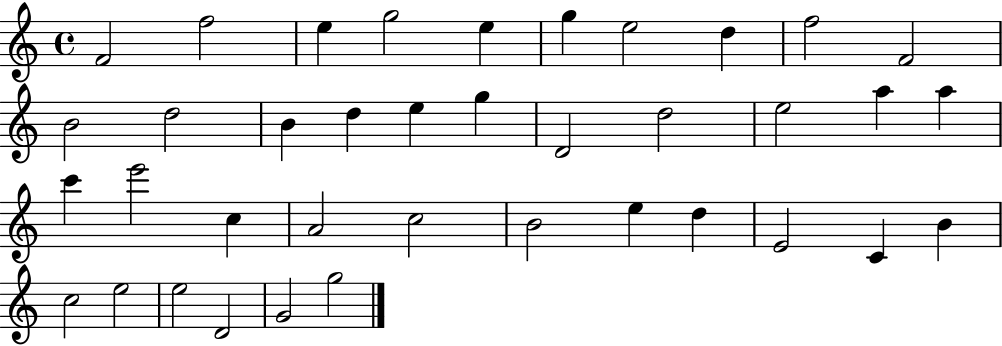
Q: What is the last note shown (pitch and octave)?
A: G5